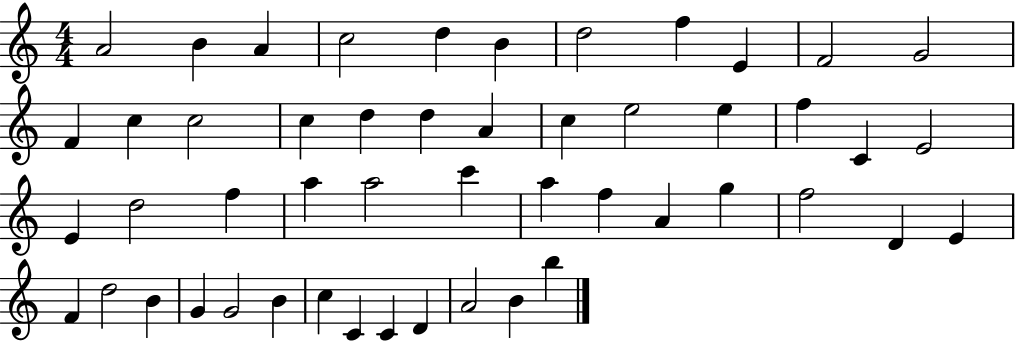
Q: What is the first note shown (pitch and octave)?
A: A4